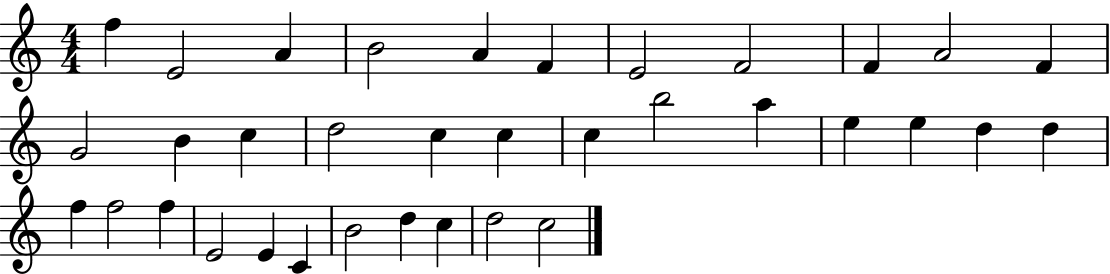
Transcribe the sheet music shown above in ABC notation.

X:1
T:
M:4/4
L:1/8
K:C
f2 E4 A2 | B4 A2 F2 | E4 F4 | F2 A4 F2 |
G4 B2 c2 | d4 c2 c2 | c2 b4 a2 | e2 e2 d2 d2 |
f2 f4 f2 | E4 E2 C2 | B4 d2 c2 | d4 c4 |]